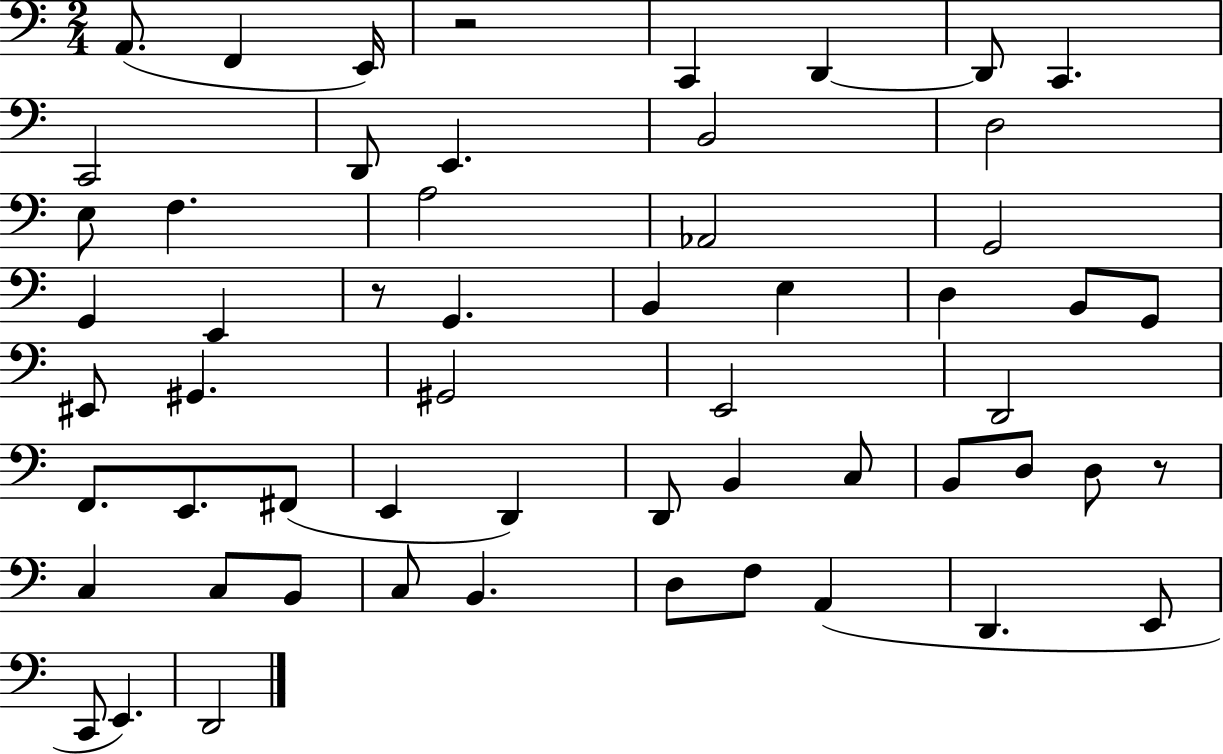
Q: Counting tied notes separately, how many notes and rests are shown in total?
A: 57